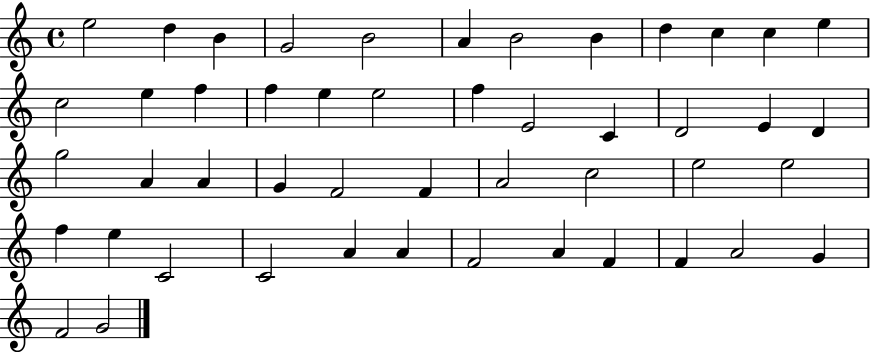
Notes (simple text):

E5/h D5/q B4/q G4/h B4/h A4/q B4/h B4/q D5/q C5/q C5/q E5/q C5/h E5/q F5/q F5/q E5/q E5/h F5/q E4/h C4/q D4/h E4/q D4/q G5/h A4/q A4/q G4/q F4/h F4/q A4/h C5/h E5/h E5/h F5/q E5/q C4/h C4/h A4/q A4/q F4/h A4/q F4/q F4/q A4/h G4/q F4/h G4/h